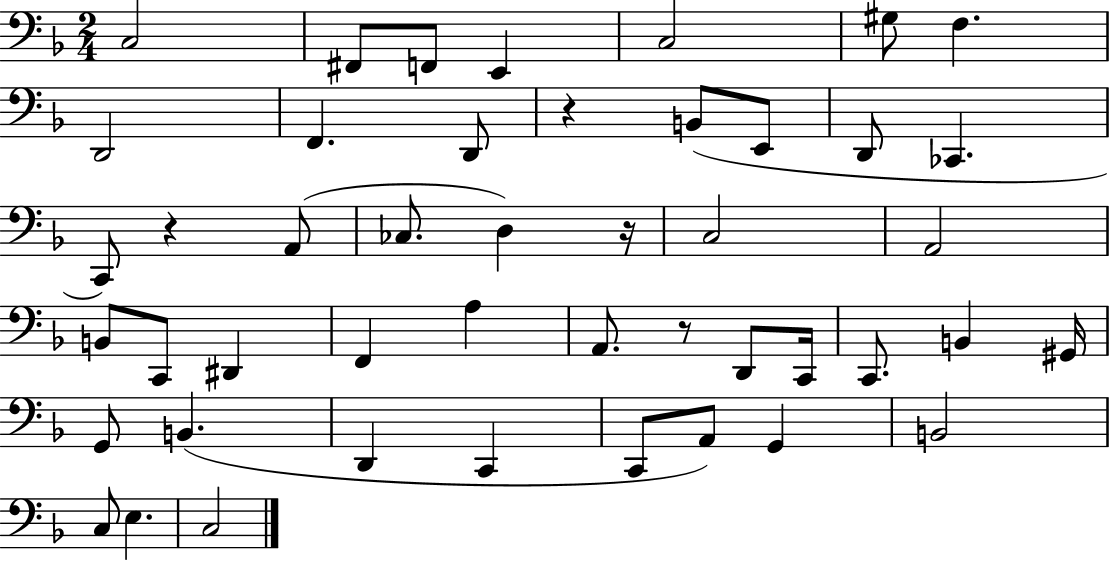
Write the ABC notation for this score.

X:1
T:
M:2/4
L:1/8
K:F clef=bass
C,4 | ^F,, =F,, E,,2 | C,4 | ^G, F,3 |
D,,4 | F,,3 D,, | z2 (=B,, E,, | D,, _C,,3 |
C,,) z2 (A,, | _C,3/2 D,2) z/2 | C,4 | A,,4 |
=B,, C,, ^D,,2 | F,,2 A,2 | A,,3/2 z D,, C,,/2 | C,,3/2 =B,,2 ^G,,/2 |
G,, (=B,,3 | D,,2 C,,2 | C,, A,,) G,,2 | =B,,4 |
C, E,3 | C,4 |]